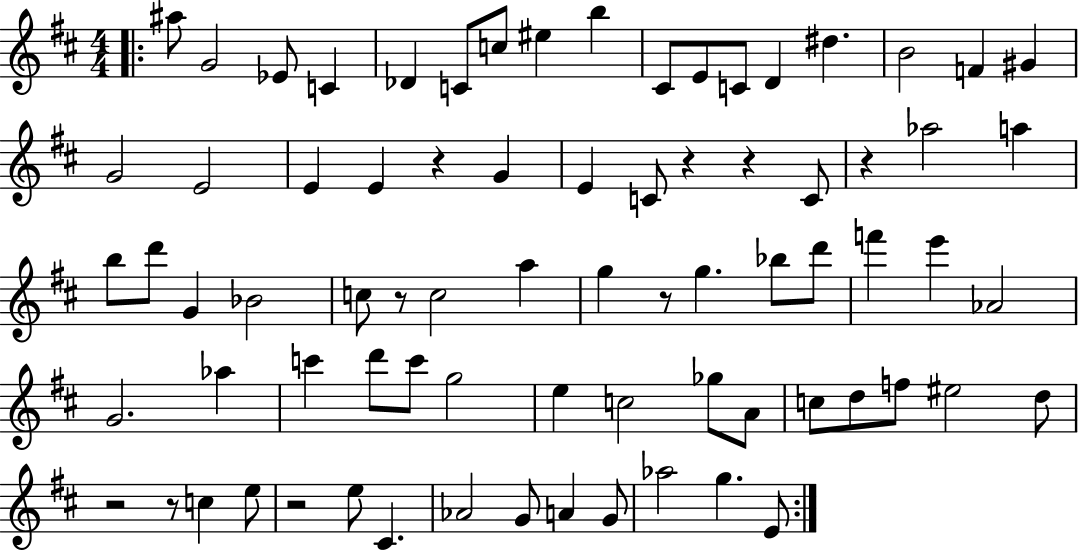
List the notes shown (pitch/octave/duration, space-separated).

A#5/e G4/h Eb4/e C4/q Db4/q C4/e C5/e E#5/q B5/q C#4/e E4/e C4/e D4/q D#5/q. B4/h F4/q G#4/q G4/h E4/h E4/q E4/q R/q G4/q E4/q C4/e R/q R/q C4/e R/q Ab5/h A5/q B5/e D6/e G4/q Bb4/h C5/e R/e C5/h A5/q G5/q R/e G5/q. Bb5/e D6/e F6/q E6/q Ab4/h G4/h. Ab5/q C6/q D6/e C6/e G5/h E5/q C5/h Gb5/e A4/e C5/e D5/e F5/e E#5/h D5/e R/h R/e C5/q E5/e R/h E5/e C#4/q. Ab4/h G4/e A4/q G4/e Ab5/h G5/q. E4/e